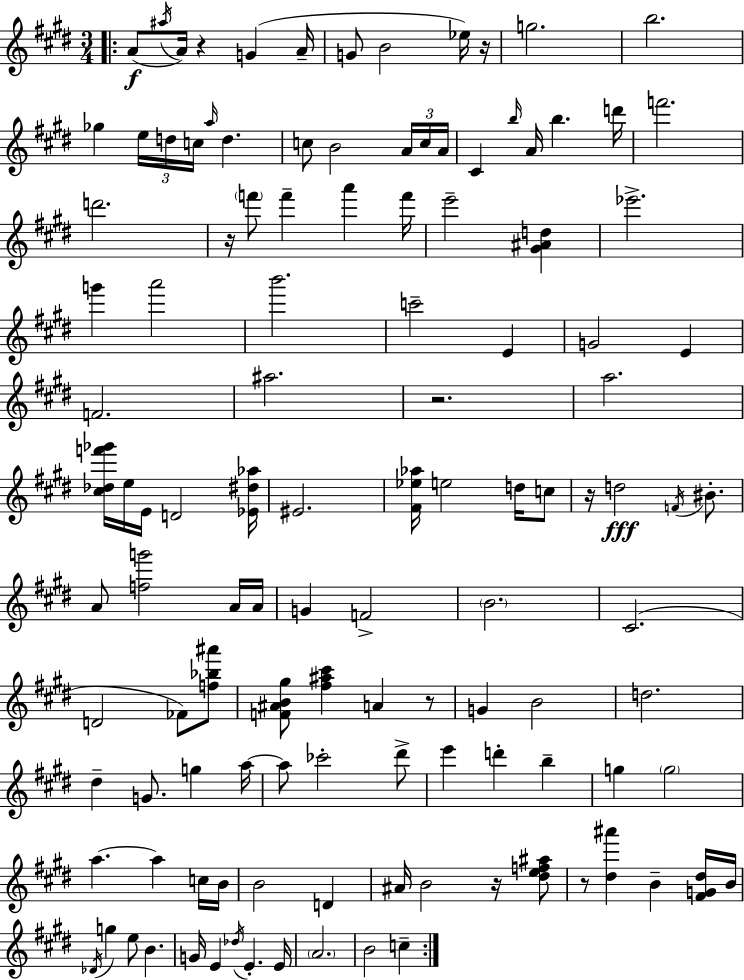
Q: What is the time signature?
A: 3/4